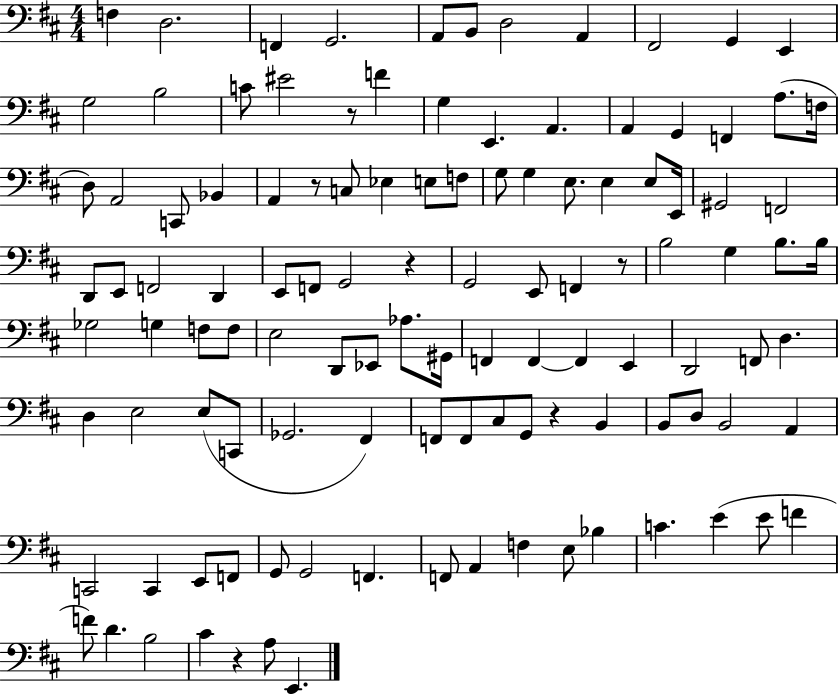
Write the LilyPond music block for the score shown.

{
  \clef bass
  \numericTimeSignature
  \time 4/4
  \key d \major
  f4 d2. | f,4 g,2. | a,8 b,8 d2 a,4 | fis,2 g,4 e,4 | \break g2 b2 | c'8 eis'2 r8 f'4 | g4 e,4. a,4. | a,4 g,4 f,4 a8.( f16 | \break d8) a,2 c,8 bes,4 | a,4 r8 c8 ees4 e8 f8 | g8 g4 e8. e4 e8 e,16 | gis,2 f,2 | \break d,8 e,8 f,2 d,4 | e,8 f,8 g,2 r4 | g,2 e,8 f,4 r8 | b2 g4 b8. b16 | \break ges2 g4 f8 f8 | e2 d,8 ees,8 aes8. gis,16 | f,4 f,4~ f,4 e,4 | d,2 f,8 d4. | \break d4 e2 e8( c,8 | ges,2. fis,4) | f,8 f,8 cis8 g,8 r4 b,4 | b,8 d8 b,2 a,4 | \break c,2 c,4 e,8 f,8 | g,8 g,2 f,4. | f,8 a,4 f4 e8 bes4 | c'4. e'4( e'8 f'4 | \break f'8) d'4. b2 | cis'4 r4 a8 e,4. | \bar "|."
}